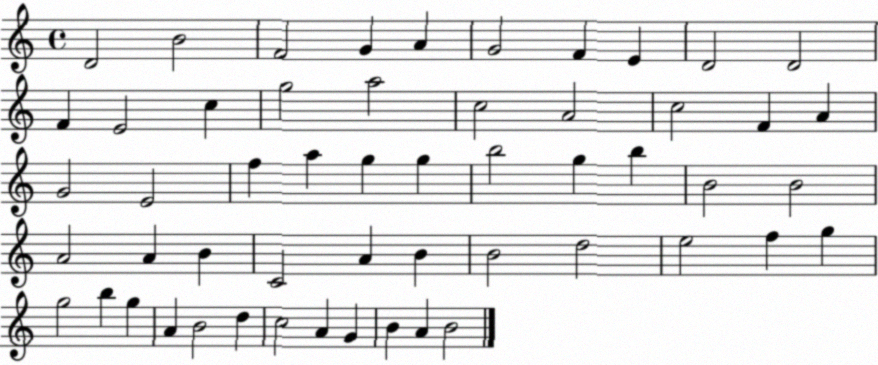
X:1
T:
M:C
L:1/8
K:C
D4 B4 | F4 G2 A2 | G4 F2 E2 | D4 D4 |
F2 E4 c2 | g4 a4 | c4 A4 | c4 F2 A2 |
G4 E4 | f2 a2 g2 g2 | b4 g2 b2 | B4 B4 |
A4 A2 B2 | C4 A2 B2 | B4 d4 | e4 f2 g2 |
g4 b2 g2 | A2 B4 d2 | c4 A2 G2 | B2 A2 B4 |]